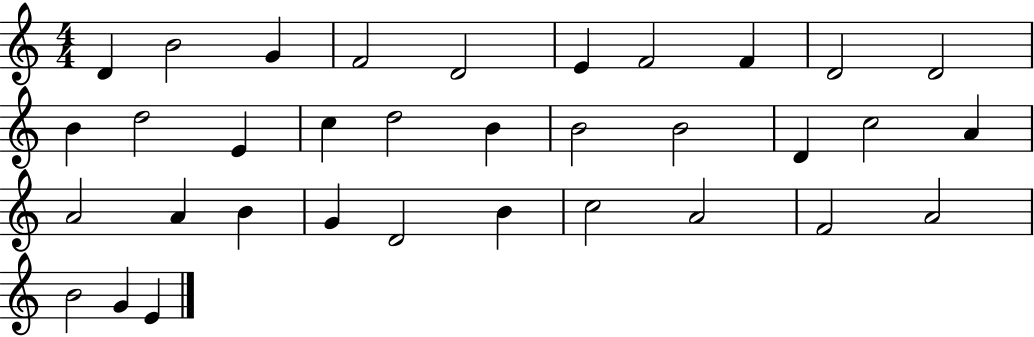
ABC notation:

X:1
T:
M:4/4
L:1/8
K:C
D2 B4 G2 | F4 D4 | E2 F4 F2 | D4 D4 |
B2 d4 E2 | c2 d4 B2 | B4 B4 | D2 c4 A2 |
A4 A2 B2 | G2 D4 B2 | c4 A4 | F4 A4 |
B4 G2 E2 |]